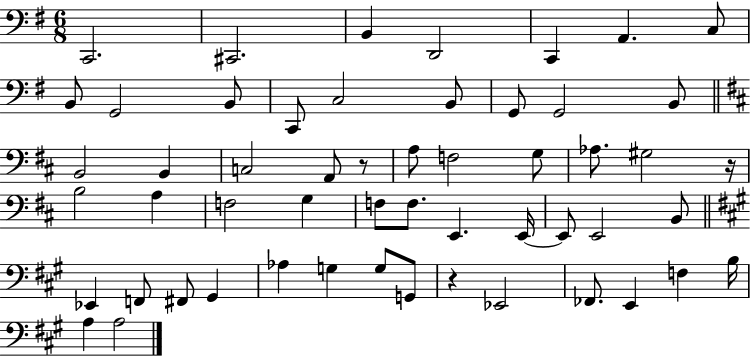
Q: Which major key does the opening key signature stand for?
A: G major